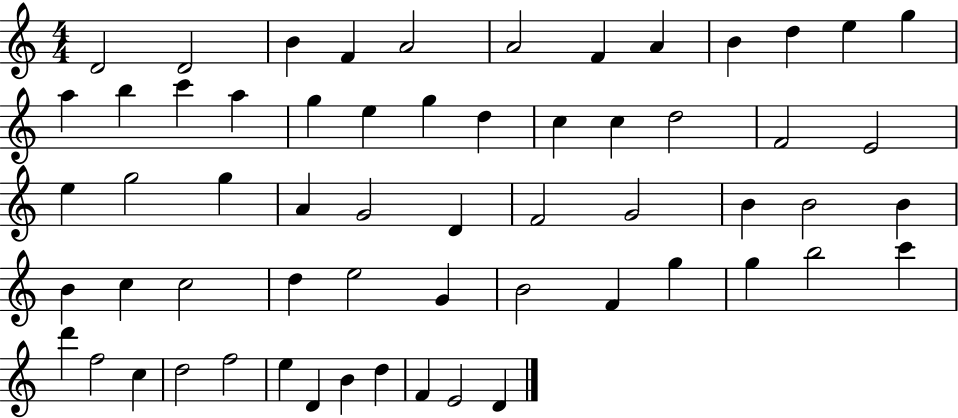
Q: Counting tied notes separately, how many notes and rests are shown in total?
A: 60